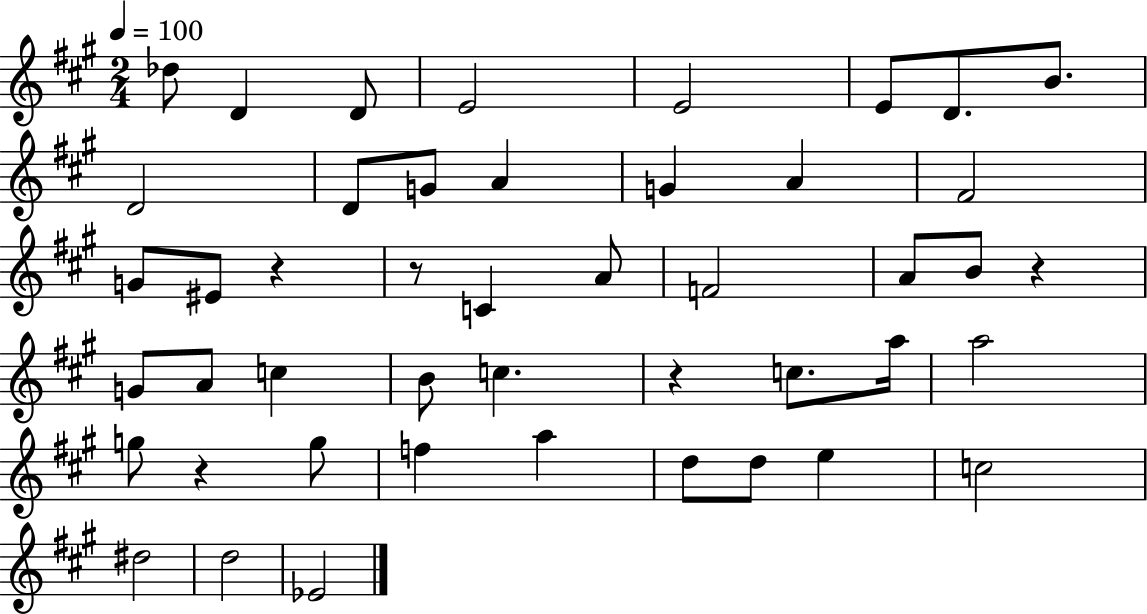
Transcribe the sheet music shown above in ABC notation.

X:1
T:
M:2/4
L:1/8
Q:1/4=100
K:A
_d =D2 =D | E4 | E4 | E D3/2 B3/2 |
D4 | D =G A2 | =G2 A2 | F4 |
=G ^E z2 | z =C2 A | =F4 | A B z2 |
=G A =c2 | B =c3 | z2 =c3/2 a/2 | a4 |
=g z2 =g | =f2 a2 | d d e2 | =c4 |
^d4 | d4 | _E4 |]